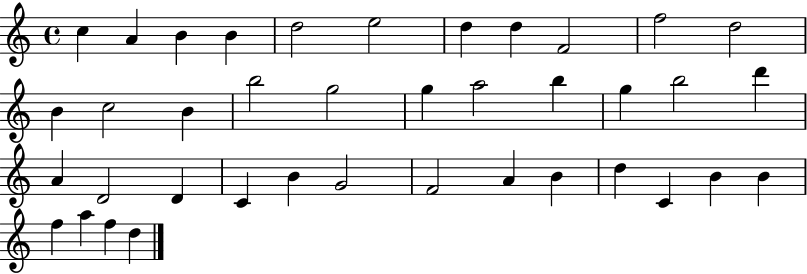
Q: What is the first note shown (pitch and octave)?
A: C5